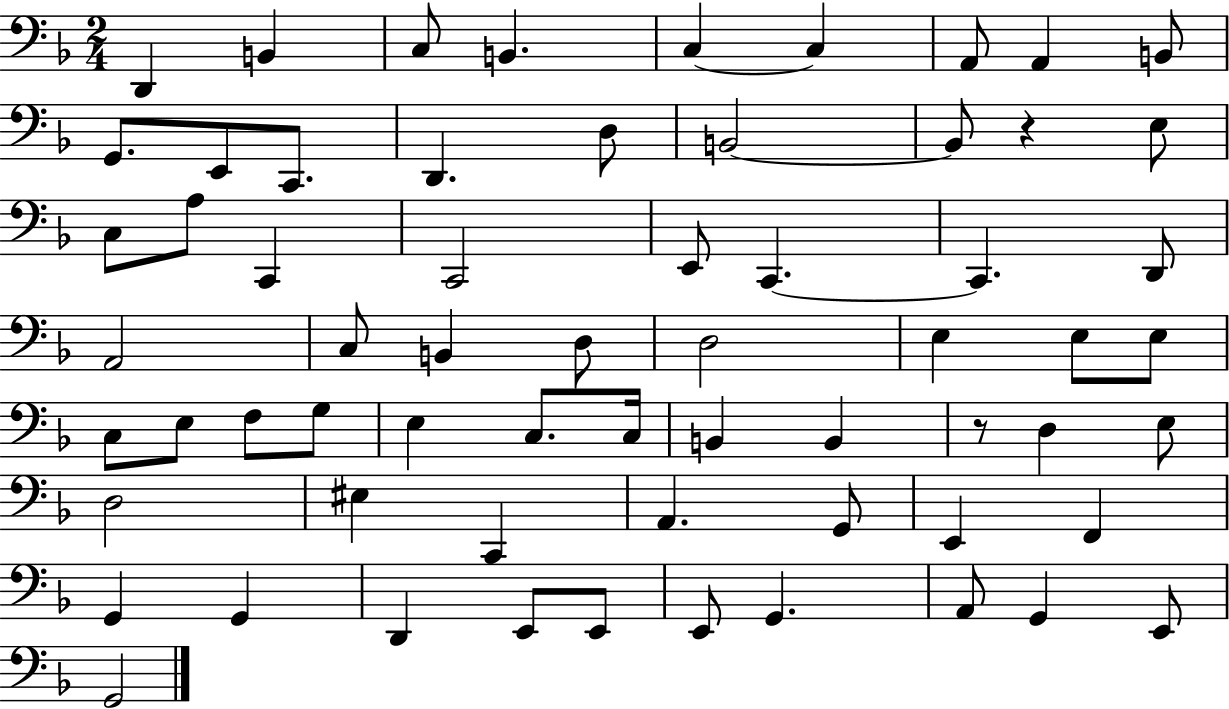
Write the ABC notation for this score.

X:1
T:
M:2/4
L:1/8
K:F clef=bass
D,,2 =B,,2 | C, =B,,3 | C,2- C,2 | A,, A,,2 =B,, |
G,,3/2 E,, C,,3/2 | D,,3 D, | =B,,4- | =B,, z2 E, |
C, A, C,,2 | C,,4 | E,, C,,3- | C,,3 D,, |
A,,4 | C, =B,,2 D, | D,4 | E,2 E, E, |
C, E, F, G, | E,2 C,3/2 C,/2 | =B,,2 =B,,2 | z D,2 E, |
D,4 | ^E,2 C,,2 | A,,3 G,, | E,,2 F,,2 |
G,,2 G,,2 | D,,2 E,, E,, | E,, G,,3 | A,, G,,2 E,, |
G,,4 |]